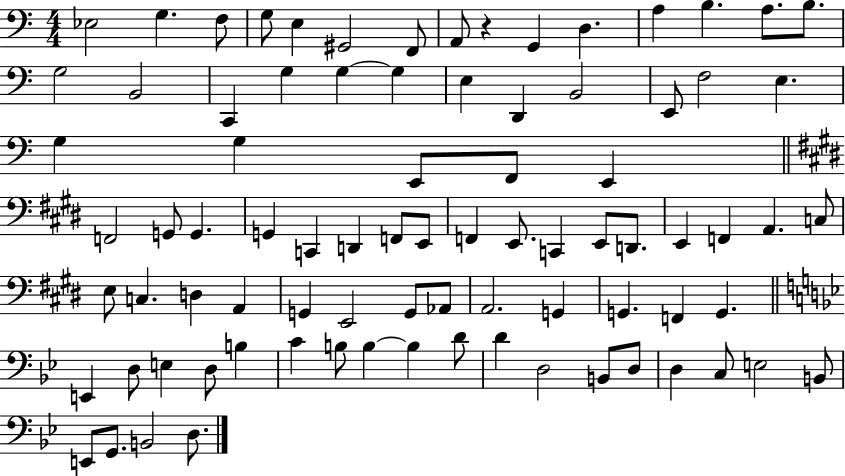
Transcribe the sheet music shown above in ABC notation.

X:1
T:
M:4/4
L:1/8
K:C clef=bass
_E,4 G,3 F, | G, E,2 ^G,,4 F,, | A,, z2 G,,2 D,3 | A,2 B,3 A,3/2 B,3/2 |
G,4 B,,4 | C,,2 G,2 G,2- G,2 | E,2 D,,2 B,,4 | E,, F,4 E,3 |
G,2 G,2 E,, F,, E,,2 ||
K:E clef=bass
=F,,4 =G,, =G,,3 | =G,,2 =C,,2 =D,,2 =F,, E,, | =F,,2 E,,3/2 =C,,2 E,, =D,,3/2 | E,,2 =F,,2 A,,3 =C, |
E, =C,3 =D,2 A,,2 | =G,,2 E,,4 =G,, _A,, | A,,6 =G,,2 | =G,,3 =F,,2 =G,,3 ||
K:Bb clef=bass
=E,,2 D, =E,2 D, =B,2 | C2 =B, =B,2- =B,2 D | D2 D,4 =B,, D, | D,2 C, =E,4 =B,, |
=E,, G,,3/2 =B,,4 D,3/2 |]